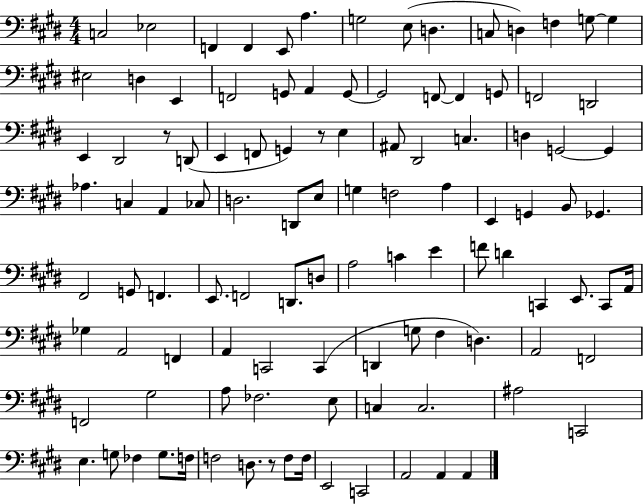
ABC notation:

X:1
T:
M:4/4
L:1/8
K:E clef=bass
=C,4 _E,4 | =F,,2 =F,,2 E,, A,3 | =G,4 (E, =D,3 | =C, =D,2) =F,2 =G,- =G,2 |
^E,4 =D,2 =E,,2 | =F,,4 =G,, A,,2 =G,,- | =G,,4 =F,,- =F,,2 =G,, | =F,,4 =D,,4 |
E,,2 D,,4 z (=D,, | E,,2 =F,, =G,,2) z E,2 | ^A,, D,,4 =C,3 | =D,2 =G,,4- =G,,2 |
_A,3 =C,2 =A,,2 _C, | =D,6 =D,, E, | =G,2 =F,4 A,2 | E,,2 =G,,2 B,, _G,,3 |
F,,4 =G,, =F,,3 | E,,3/2 =F,,4 =D,,3/2 =D, | A,4 =C2 E2 | =F =D2 =C,,2 E,,3/2 =C,, A,,/2 |
_G,2 A,,4 =F,,2 | A,,2 =C,,4 (=C,,2 | =D,,2 =G, F,2 =D,3) | A,,4 =F,,4 |
=F,,4 G,4 | A, _F,6 E, | =C,2 =C,6 | ^A,4 =C,,4 |
E,3 =G, _F,2 =G,3/2 =F,/2 | =F,4 =D,3/2 z =F, =F,/2 | E,,4 =C,,4 | A,,4 A,,2 A,,2 |]